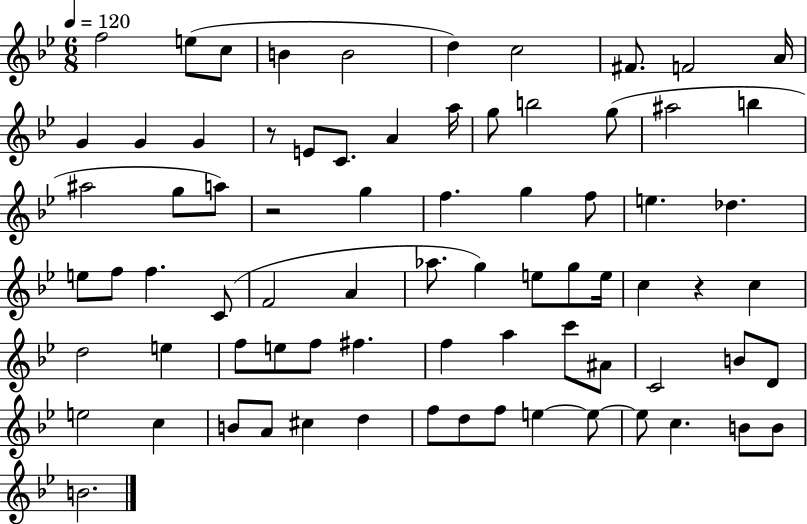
F5/h E5/e C5/e B4/q B4/h D5/q C5/h F#4/e. F4/h A4/s G4/q G4/q G4/q R/e E4/e C4/e. A4/q A5/s G5/e B5/h G5/e A#5/h B5/q A#5/h G5/e A5/e R/h G5/q F5/q. G5/q F5/e E5/q. Db5/q. E5/e F5/e F5/q. C4/e F4/h A4/q Ab5/e. G5/q E5/e G5/e E5/s C5/q R/q C5/q D5/h E5/q F5/e E5/e F5/e F#5/q. F5/q A5/q C6/e A#4/e C4/h B4/e D4/e E5/h C5/q B4/e A4/e C#5/q D5/q F5/e D5/e F5/e E5/q E5/e E5/e C5/q. B4/e B4/e B4/h.